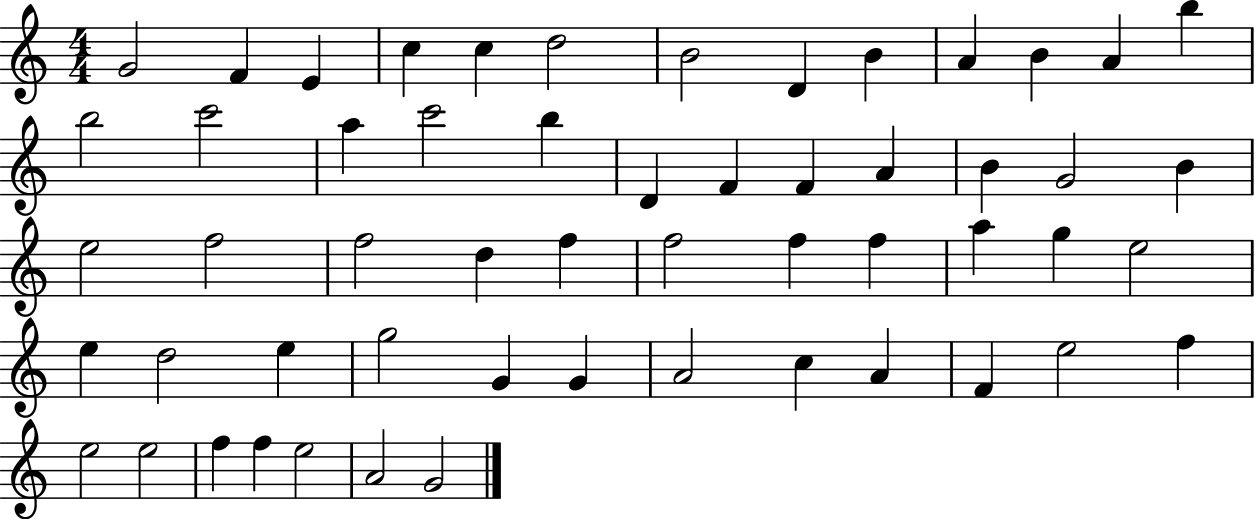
{
  \clef treble
  \numericTimeSignature
  \time 4/4
  \key c \major
  g'2 f'4 e'4 | c''4 c''4 d''2 | b'2 d'4 b'4 | a'4 b'4 a'4 b''4 | \break b''2 c'''2 | a''4 c'''2 b''4 | d'4 f'4 f'4 a'4 | b'4 g'2 b'4 | \break e''2 f''2 | f''2 d''4 f''4 | f''2 f''4 f''4 | a''4 g''4 e''2 | \break e''4 d''2 e''4 | g''2 g'4 g'4 | a'2 c''4 a'4 | f'4 e''2 f''4 | \break e''2 e''2 | f''4 f''4 e''2 | a'2 g'2 | \bar "|."
}